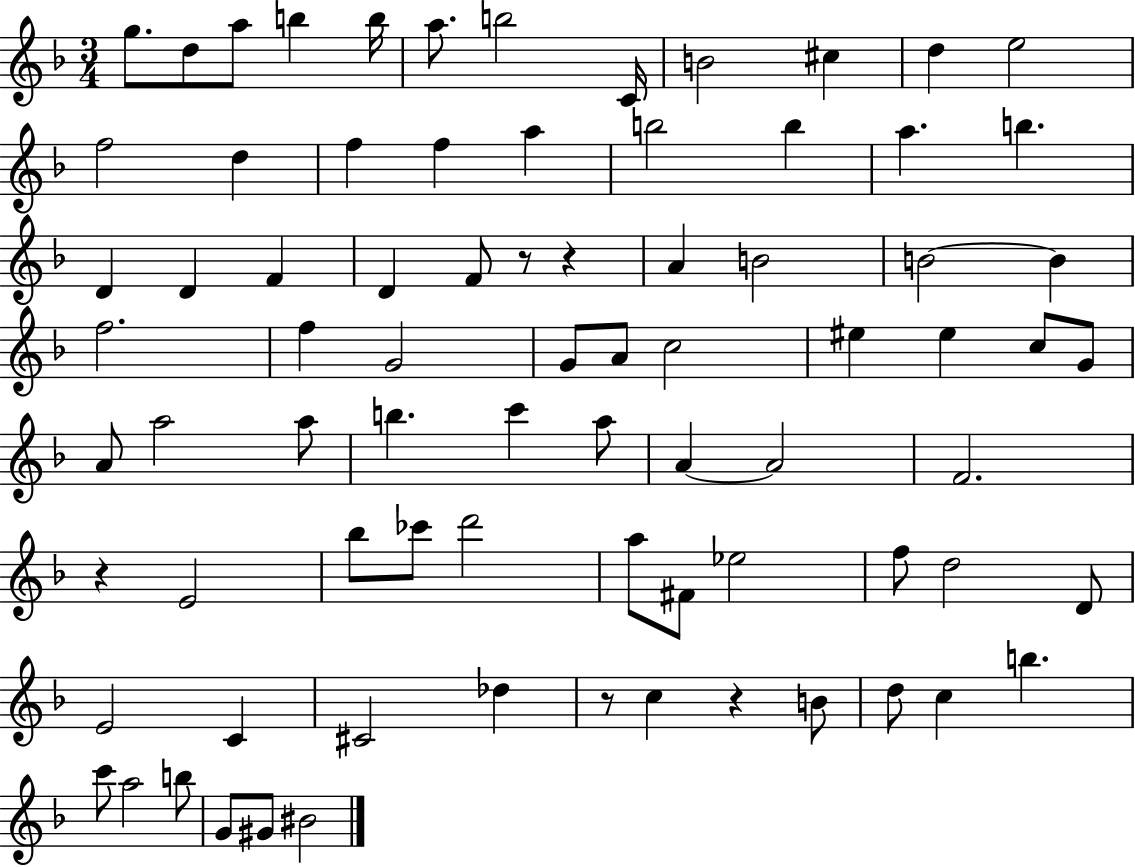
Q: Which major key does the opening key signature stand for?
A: F major